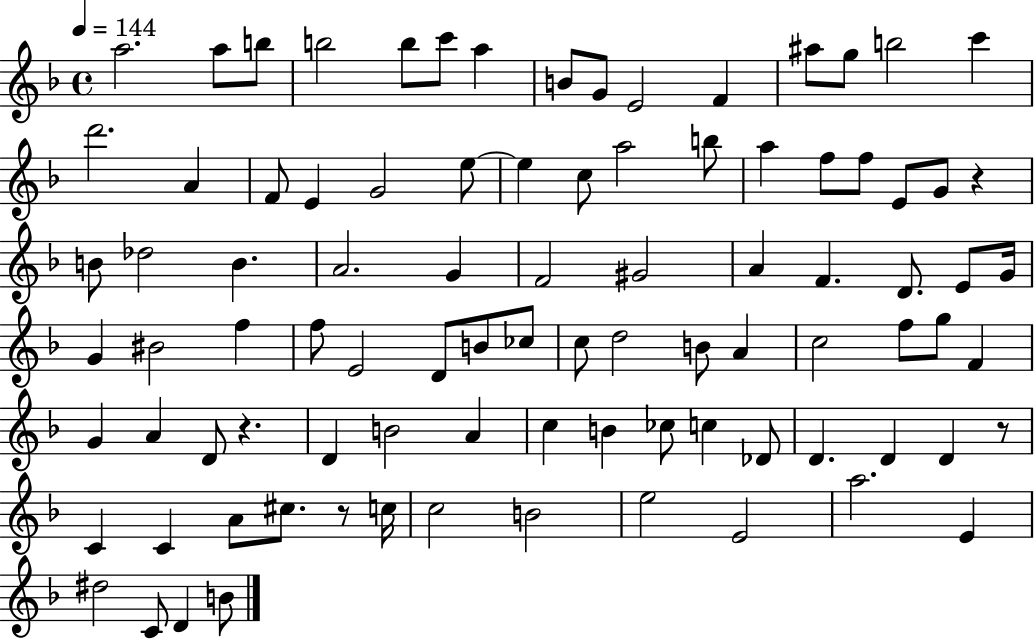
X:1
T:
M:C
L:1/8
Q:1/4=144
K:F
a6 a =b | =b4 =b c' a2 | =B G E4 F2 | ^a g =b4 c'2 |
d'6 A2 | F E2 G4 e- | e2 c a4 =b | a2 f f E G z2 |
=B _d4 =B3 | A6 G2 | F4 ^G4 | A2 F3 D3/2 E G/2 |
G2 ^B4 f2 | f E4 D =B _c | c d4 =B A2 | c4 f g F2 |
G2 A2 D z3 | D2 =B4 A2 | c2 =B2 _c =c2 _D | D3 D2 D2 z |
C2 C2 A ^c3/2 z =c/2 | c4 =B4 | e4 E4 | a6 E2 |
^d4 C =D2 =B |]